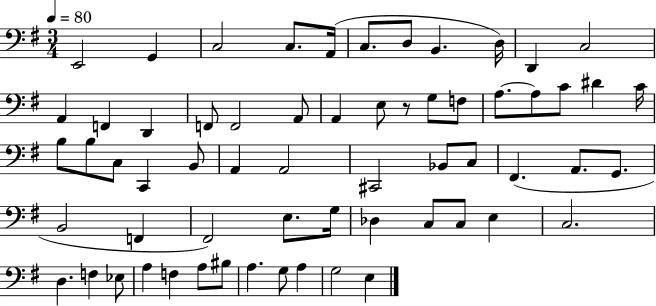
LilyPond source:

{
  \clef bass
  \numericTimeSignature
  \time 3/4
  \key g \major
  \tempo 4 = 80
  e,2 g,4 | c2 c8. a,16( | c8. d8 b,4. d16) | d,4 c2 | \break a,4 f,4 d,4 | f,8 f,2 a,8 | a,4 e8 r8 g8 f8 | a8.~ a8 c'8 dis'4 c'16 | \break b8 b8 c8 c,4 b,8 | a,4 a,2 | cis,2 bes,8 c8 | fis,4.( a,8. g,8. | \break b,2 f,4 | fis,2) e8. g16 | des4 c8 c8 e4 | c2. | \break d4. f4 ees8 | a4 f4 a8 bis8 | a4. g8 a4 | g2 e4 | \break \bar "|."
}